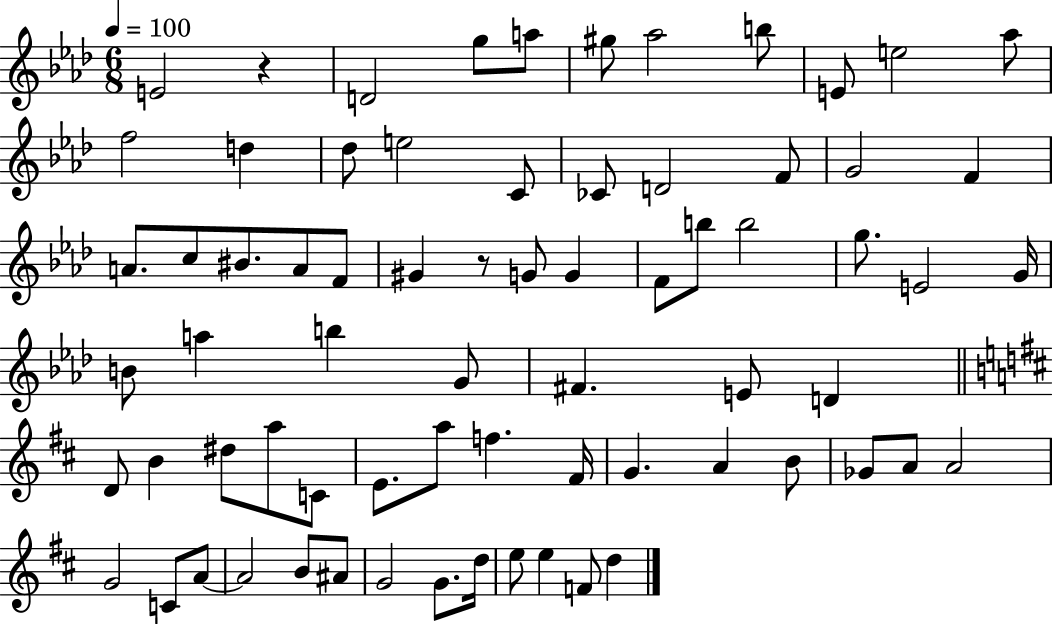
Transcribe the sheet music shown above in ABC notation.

X:1
T:
M:6/8
L:1/8
Q:1/4=100
K:Ab
=E4 z2 | =D4 g =a | ^g a4 =b | =E =e4 a |
f4 =d2 | d =e4 C | _C =D4 F | G4 F2 |
=A3/2 c ^B3/2 =A F | ^G2 z =G =G2 | F =b =b4 | g3/2 =E4 G/2 |
=B =a2 =b2 G | ^F3 =E =D2 ||
K:Bm
D B2 ^d a =C | E3/2 a =f3 ^F/2 | G3 A2 B | _G A A4 |
G4 =C A- | A4 B ^A | G4 G3/2 d/2 | e e2 =F d2 |]